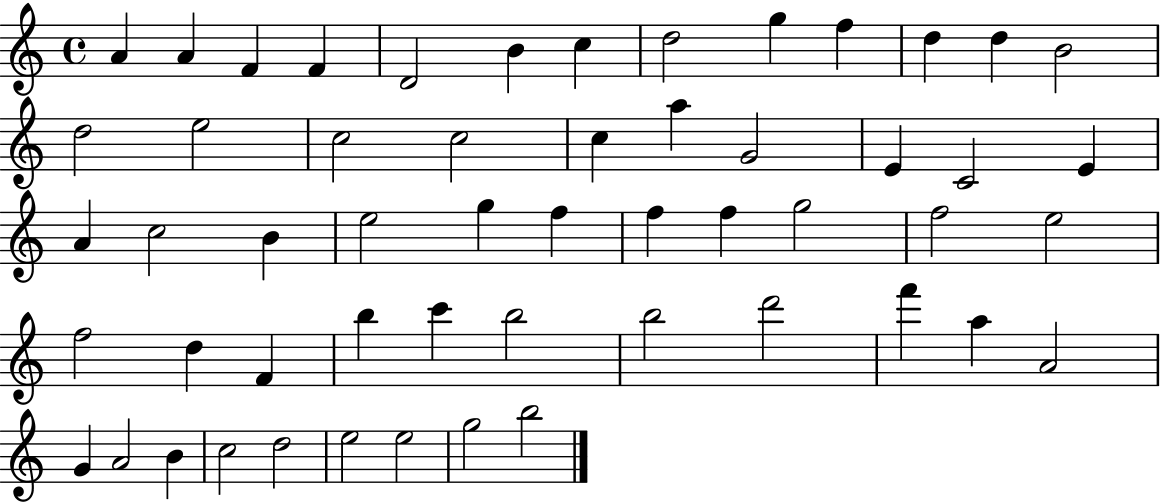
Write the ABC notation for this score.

X:1
T:
M:C
L:1/8
K:C
A2 A2 F2 F2 | D4 B2 c2 | d4 g2 f2 | d2 d2 B4 |
d4 e4 | c4 c4 | c2 a2 G4 | E2 C4 E2 |
A2 c4 B2 | e4 g2 f2 | f2 f2 g4 | f4 e4 |
f4 d2 F2 | b2 c'2 b4 | b4 d'4 | f'2 a2 A4 |
G2 A4 B2 | c4 d4 | e4 e4 | g4 b4 |]